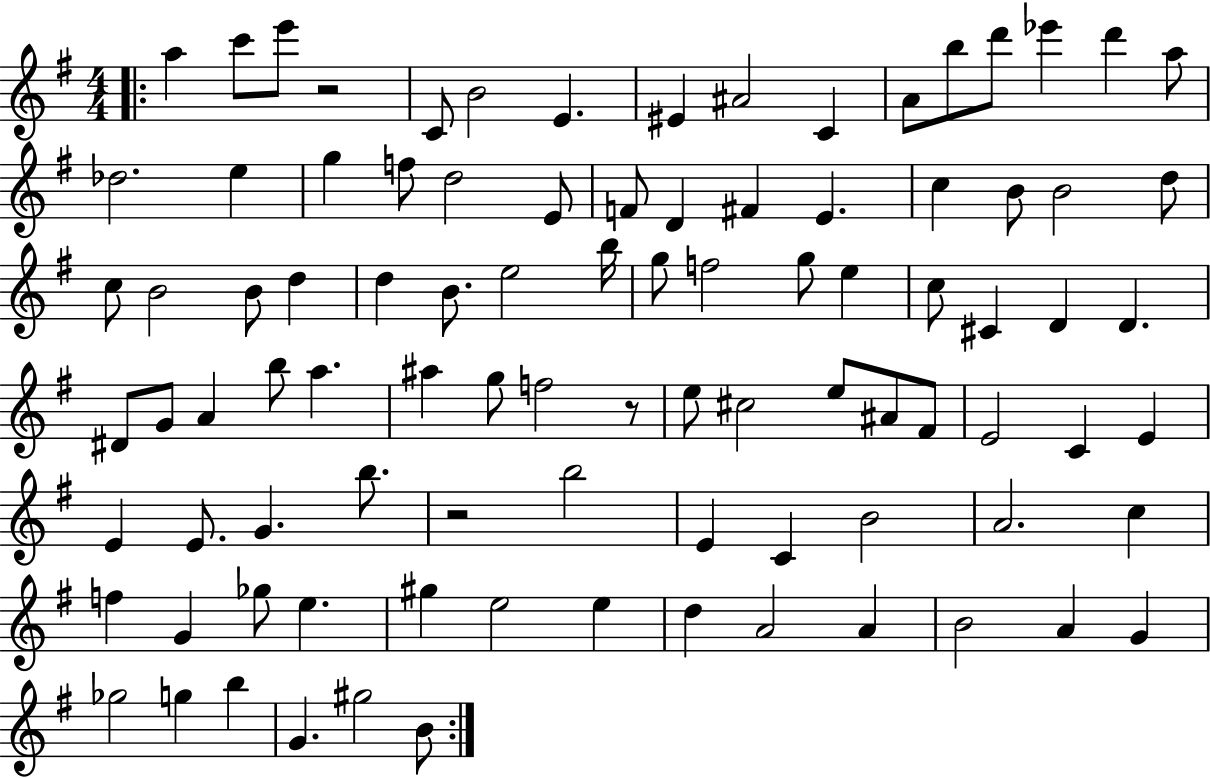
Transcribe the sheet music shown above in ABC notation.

X:1
T:
M:4/4
L:1/8
K:G
|: a2 c' e' z4 | C B4 E3 | ^E2 ^A4 C2 | A b d' _e'2 d'2 a |
_d6 e2 | g2 =f d4 E | =F D2 ^F2 E3 | c2 B B4 d |
c B4 B d2 | d2 B3/2 e4 b/2 | g =f4 g e2 | c ^C2 D2 D3 |
^D G A2 b a3 | ^a2 g =f4 z | e ^c4 e ^A F | E4 C2 E2 |
E2 E3/2 G3 b3/2 | z4 b4 | E2 C2 B4 | A6 c2 |
=f2 G2 _g e3 | ^g2 e4 e2 | d2 A4 A2 | B4 A2 G2 |
_g4 =g2 b2 | G3 ^g4 B :|